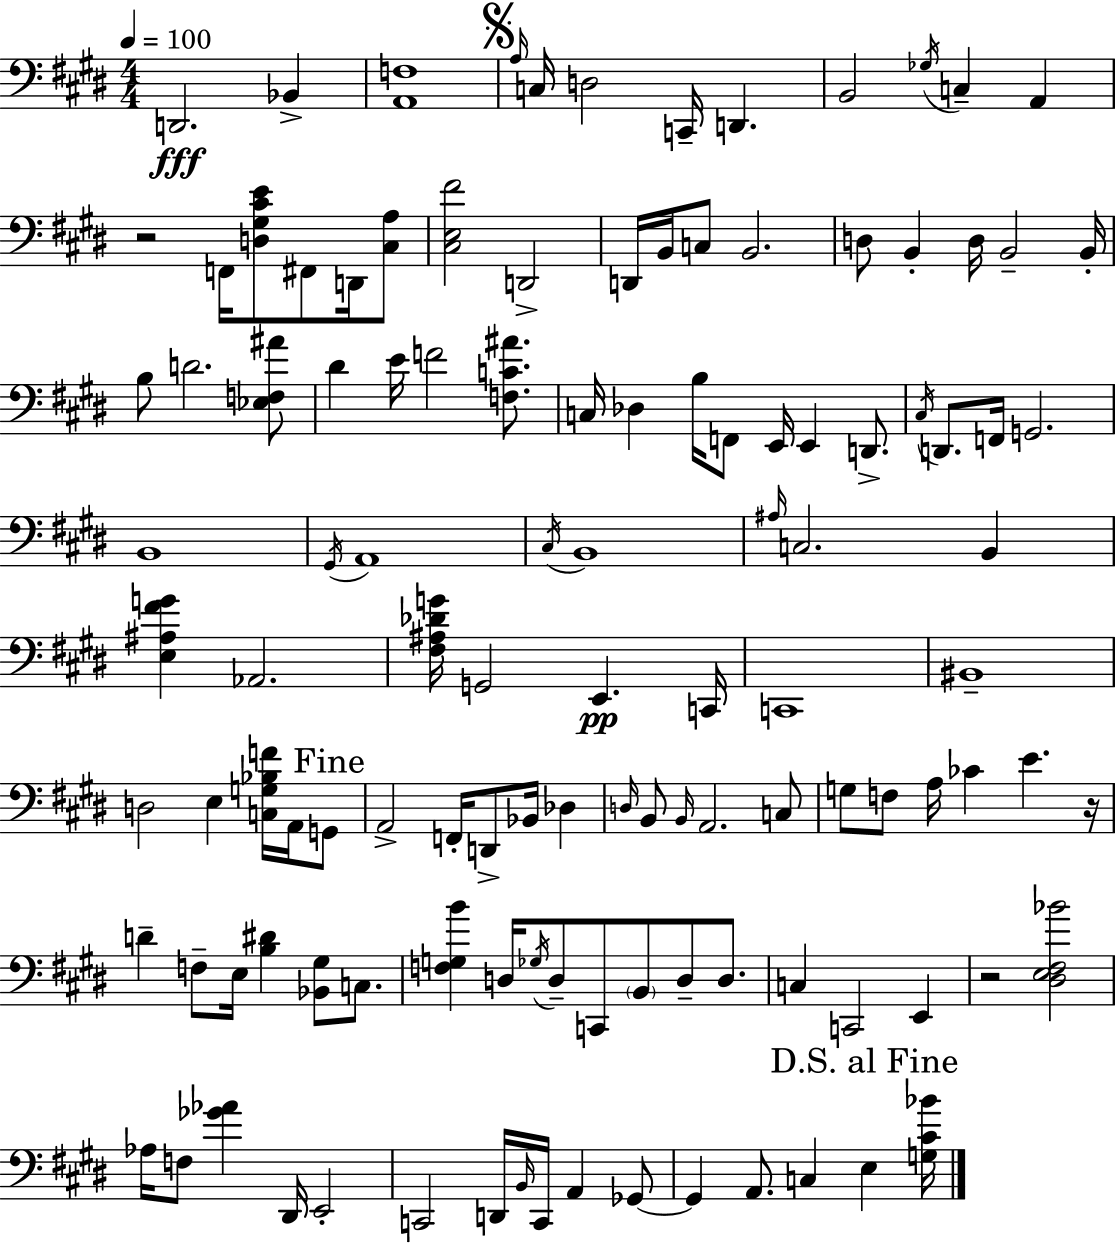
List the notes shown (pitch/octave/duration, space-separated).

D2/h. Bb2/q [A2,F3]/w {A3/s} C3/s D3/h C2/s D2/q. B2/h {Gb3/s} C3/q A2/q R/h F2/s [D3,G#3,C#4,E4]/e F#2/e D2/s [C#3,A3]/e [C#3,E3,F#4]/h D2/h D2/s B2/s C3/e B2/h. D3/e B2/q D3/s B2/h B2/s B3/e D4/h. [Eb3,F3,A#4]/e D#4/q E4/s F4/h [F3,C4,A#4]/e. C3/s Db3/q B3/s F2/e E2/s E2/q D2/e. {C#3/s} D2/e. F2/s G2/h. B2/w {G#2/s} A2/w {C#3/s} B2/w {A#3/s} C3/h. B2/q [E3,A#3,F#4,G4]/q Ab2/h. [F#3,A#3,Db4,G4]/s G2/h E2/q. C2/s C2/w B#2/w D3/h E3/q [C3,G3,Bb3,F4]/s A2/s G2/e A2/h F2/s D2/e Bb2/s Db3/q {D3/s} B2/e {B2/s} A2/h. C3/e G3/e F3/e A3/s Cb4/q E4/q. R/s D4/q F3/e E3/s [B3,D#4]/q [Bb2,G#3]/e C3/e. [F3,G3,B4]/q D3/s {Gb3/s} D3/e C2/e B2/e D3/e D3/e. C3/q C2/h E2/q R/h [D#3,E3,F#3,Bb4]/h Ab3/s F3/e [Gb4,Ab4]/q D#2/s E2/h C2/h D2/s {B2/s} C2/s A2/q Gb2/e Gb2/q A2/e. C3/q E3/q [G3,C#4,Bb4]/s